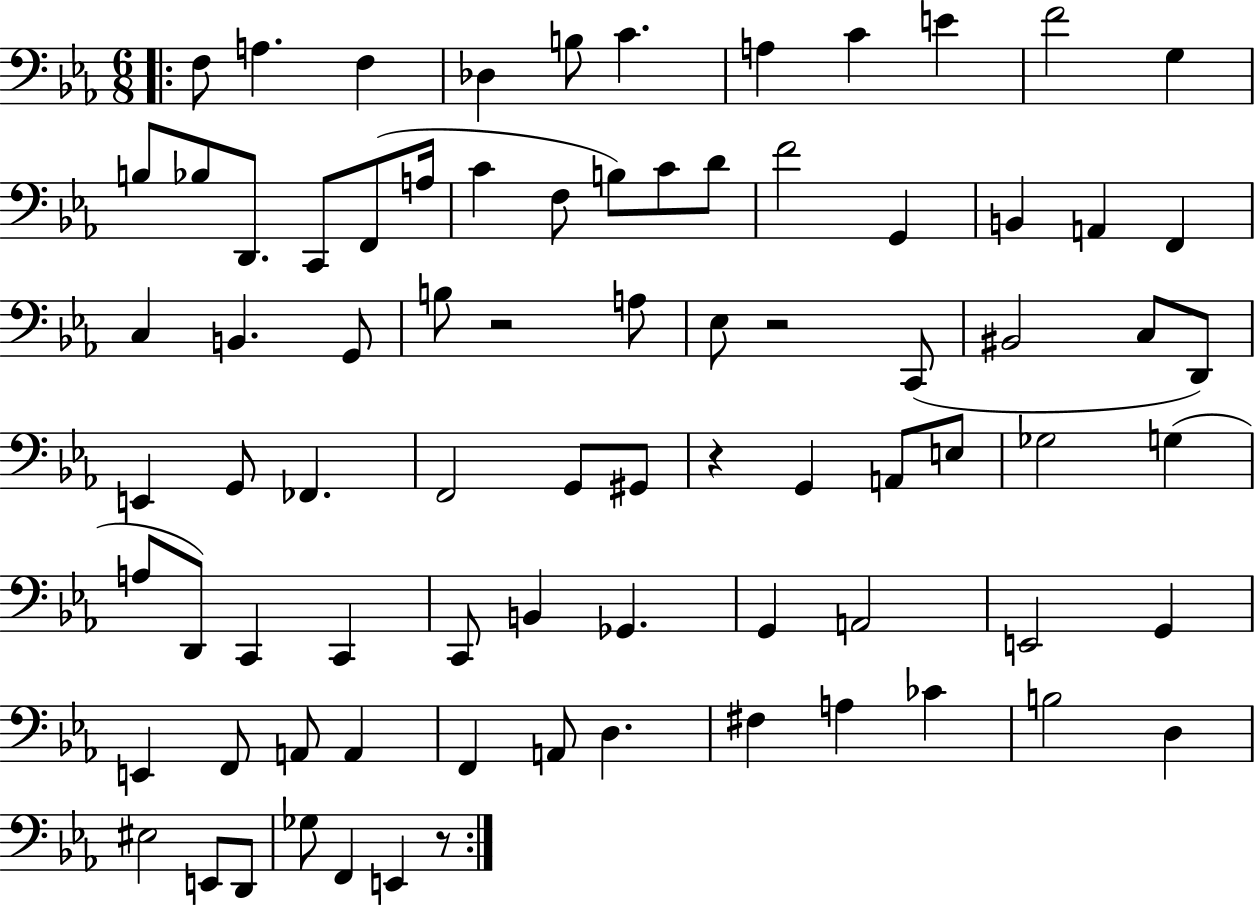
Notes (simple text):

F3/e A3/q. F3/q Db3/q B3/e C4/q. A3/q C4/q E4/q F4/h G3/q B3/e Bb3/e D2/e. C2/e F2/e A3/s C4/q F3/e B3/e C4/e D4/e F4/h G2/q B2/q A2/q F2/q C3/q B2/q. G2/e B3/e R/h A3/e Eb3/e R/h C2/e B#2/h C3/e D2/e E2/q G2/e Fb2/q. F2/h G2/e G#2/e R/q G2/q A2/e E3/e Gb3/h G3/q A3/e D2/e C2/q C2/q C2/e B2/q Gb2/q. G2/q A2/h E2/h G2/q E2/q F2/e A2/e A2/q F2/q A2/e D3/q. F#3/q A3/q Cb4/q B3/h D3/q E#3/h E2/e D2/e Gb3/e F2/q E2/q R/e